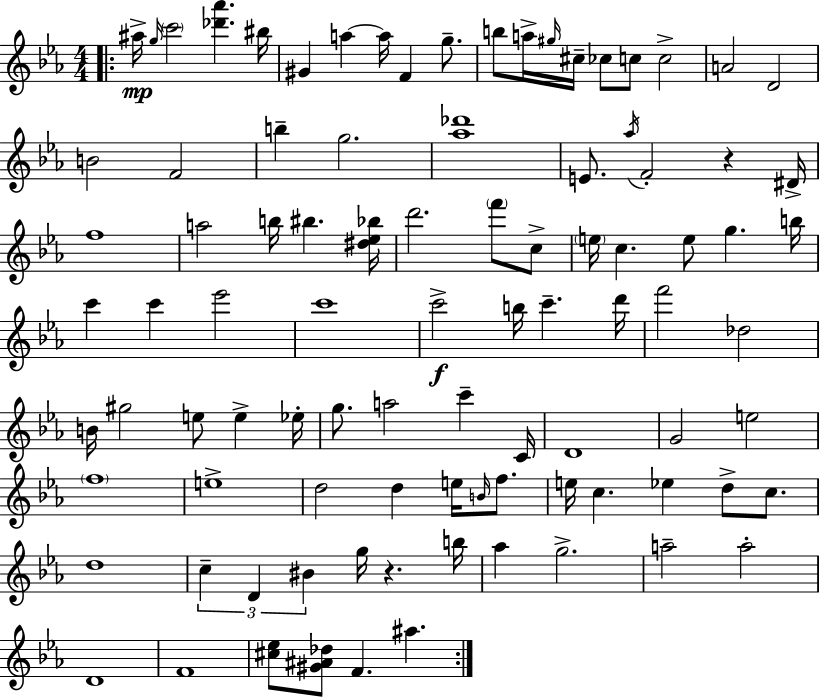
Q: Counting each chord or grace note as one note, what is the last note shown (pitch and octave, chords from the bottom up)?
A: A#5